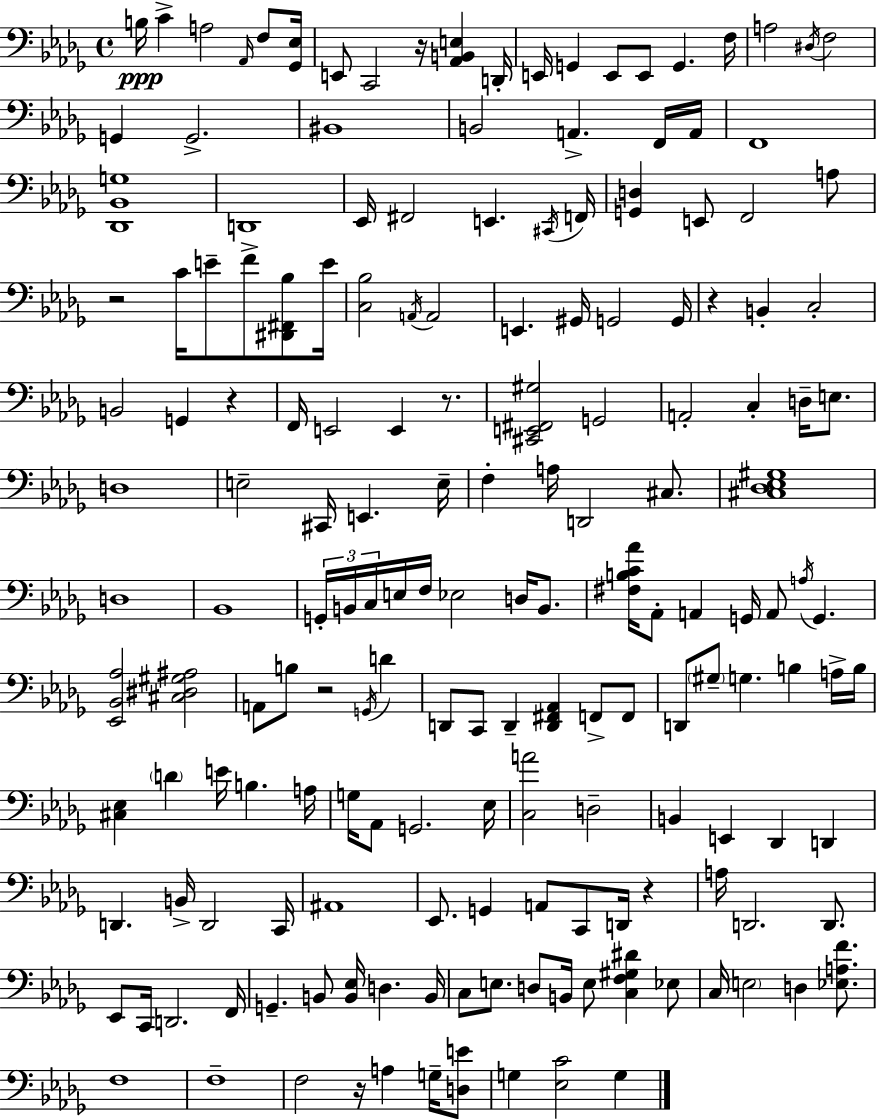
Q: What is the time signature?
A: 4/4